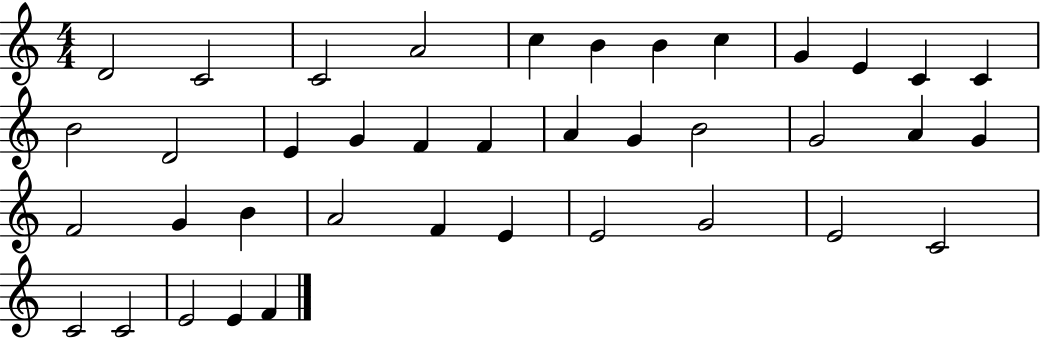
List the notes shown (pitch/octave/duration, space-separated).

D4/h C4/h C4/h A4/h C5/q B4/q B4/q C5/q G4/q E4/q C4/q C4/q B4/h D4/h E4/q G4/q F4/q F4/q A4/q G4/q B4/h G4/h A4/q G4/q F4/h G4/q B4/q A4/h F4/q E4/q E4/h G4/h E4/h C4/h C4/h C4/h E4/h E4/q F4/q